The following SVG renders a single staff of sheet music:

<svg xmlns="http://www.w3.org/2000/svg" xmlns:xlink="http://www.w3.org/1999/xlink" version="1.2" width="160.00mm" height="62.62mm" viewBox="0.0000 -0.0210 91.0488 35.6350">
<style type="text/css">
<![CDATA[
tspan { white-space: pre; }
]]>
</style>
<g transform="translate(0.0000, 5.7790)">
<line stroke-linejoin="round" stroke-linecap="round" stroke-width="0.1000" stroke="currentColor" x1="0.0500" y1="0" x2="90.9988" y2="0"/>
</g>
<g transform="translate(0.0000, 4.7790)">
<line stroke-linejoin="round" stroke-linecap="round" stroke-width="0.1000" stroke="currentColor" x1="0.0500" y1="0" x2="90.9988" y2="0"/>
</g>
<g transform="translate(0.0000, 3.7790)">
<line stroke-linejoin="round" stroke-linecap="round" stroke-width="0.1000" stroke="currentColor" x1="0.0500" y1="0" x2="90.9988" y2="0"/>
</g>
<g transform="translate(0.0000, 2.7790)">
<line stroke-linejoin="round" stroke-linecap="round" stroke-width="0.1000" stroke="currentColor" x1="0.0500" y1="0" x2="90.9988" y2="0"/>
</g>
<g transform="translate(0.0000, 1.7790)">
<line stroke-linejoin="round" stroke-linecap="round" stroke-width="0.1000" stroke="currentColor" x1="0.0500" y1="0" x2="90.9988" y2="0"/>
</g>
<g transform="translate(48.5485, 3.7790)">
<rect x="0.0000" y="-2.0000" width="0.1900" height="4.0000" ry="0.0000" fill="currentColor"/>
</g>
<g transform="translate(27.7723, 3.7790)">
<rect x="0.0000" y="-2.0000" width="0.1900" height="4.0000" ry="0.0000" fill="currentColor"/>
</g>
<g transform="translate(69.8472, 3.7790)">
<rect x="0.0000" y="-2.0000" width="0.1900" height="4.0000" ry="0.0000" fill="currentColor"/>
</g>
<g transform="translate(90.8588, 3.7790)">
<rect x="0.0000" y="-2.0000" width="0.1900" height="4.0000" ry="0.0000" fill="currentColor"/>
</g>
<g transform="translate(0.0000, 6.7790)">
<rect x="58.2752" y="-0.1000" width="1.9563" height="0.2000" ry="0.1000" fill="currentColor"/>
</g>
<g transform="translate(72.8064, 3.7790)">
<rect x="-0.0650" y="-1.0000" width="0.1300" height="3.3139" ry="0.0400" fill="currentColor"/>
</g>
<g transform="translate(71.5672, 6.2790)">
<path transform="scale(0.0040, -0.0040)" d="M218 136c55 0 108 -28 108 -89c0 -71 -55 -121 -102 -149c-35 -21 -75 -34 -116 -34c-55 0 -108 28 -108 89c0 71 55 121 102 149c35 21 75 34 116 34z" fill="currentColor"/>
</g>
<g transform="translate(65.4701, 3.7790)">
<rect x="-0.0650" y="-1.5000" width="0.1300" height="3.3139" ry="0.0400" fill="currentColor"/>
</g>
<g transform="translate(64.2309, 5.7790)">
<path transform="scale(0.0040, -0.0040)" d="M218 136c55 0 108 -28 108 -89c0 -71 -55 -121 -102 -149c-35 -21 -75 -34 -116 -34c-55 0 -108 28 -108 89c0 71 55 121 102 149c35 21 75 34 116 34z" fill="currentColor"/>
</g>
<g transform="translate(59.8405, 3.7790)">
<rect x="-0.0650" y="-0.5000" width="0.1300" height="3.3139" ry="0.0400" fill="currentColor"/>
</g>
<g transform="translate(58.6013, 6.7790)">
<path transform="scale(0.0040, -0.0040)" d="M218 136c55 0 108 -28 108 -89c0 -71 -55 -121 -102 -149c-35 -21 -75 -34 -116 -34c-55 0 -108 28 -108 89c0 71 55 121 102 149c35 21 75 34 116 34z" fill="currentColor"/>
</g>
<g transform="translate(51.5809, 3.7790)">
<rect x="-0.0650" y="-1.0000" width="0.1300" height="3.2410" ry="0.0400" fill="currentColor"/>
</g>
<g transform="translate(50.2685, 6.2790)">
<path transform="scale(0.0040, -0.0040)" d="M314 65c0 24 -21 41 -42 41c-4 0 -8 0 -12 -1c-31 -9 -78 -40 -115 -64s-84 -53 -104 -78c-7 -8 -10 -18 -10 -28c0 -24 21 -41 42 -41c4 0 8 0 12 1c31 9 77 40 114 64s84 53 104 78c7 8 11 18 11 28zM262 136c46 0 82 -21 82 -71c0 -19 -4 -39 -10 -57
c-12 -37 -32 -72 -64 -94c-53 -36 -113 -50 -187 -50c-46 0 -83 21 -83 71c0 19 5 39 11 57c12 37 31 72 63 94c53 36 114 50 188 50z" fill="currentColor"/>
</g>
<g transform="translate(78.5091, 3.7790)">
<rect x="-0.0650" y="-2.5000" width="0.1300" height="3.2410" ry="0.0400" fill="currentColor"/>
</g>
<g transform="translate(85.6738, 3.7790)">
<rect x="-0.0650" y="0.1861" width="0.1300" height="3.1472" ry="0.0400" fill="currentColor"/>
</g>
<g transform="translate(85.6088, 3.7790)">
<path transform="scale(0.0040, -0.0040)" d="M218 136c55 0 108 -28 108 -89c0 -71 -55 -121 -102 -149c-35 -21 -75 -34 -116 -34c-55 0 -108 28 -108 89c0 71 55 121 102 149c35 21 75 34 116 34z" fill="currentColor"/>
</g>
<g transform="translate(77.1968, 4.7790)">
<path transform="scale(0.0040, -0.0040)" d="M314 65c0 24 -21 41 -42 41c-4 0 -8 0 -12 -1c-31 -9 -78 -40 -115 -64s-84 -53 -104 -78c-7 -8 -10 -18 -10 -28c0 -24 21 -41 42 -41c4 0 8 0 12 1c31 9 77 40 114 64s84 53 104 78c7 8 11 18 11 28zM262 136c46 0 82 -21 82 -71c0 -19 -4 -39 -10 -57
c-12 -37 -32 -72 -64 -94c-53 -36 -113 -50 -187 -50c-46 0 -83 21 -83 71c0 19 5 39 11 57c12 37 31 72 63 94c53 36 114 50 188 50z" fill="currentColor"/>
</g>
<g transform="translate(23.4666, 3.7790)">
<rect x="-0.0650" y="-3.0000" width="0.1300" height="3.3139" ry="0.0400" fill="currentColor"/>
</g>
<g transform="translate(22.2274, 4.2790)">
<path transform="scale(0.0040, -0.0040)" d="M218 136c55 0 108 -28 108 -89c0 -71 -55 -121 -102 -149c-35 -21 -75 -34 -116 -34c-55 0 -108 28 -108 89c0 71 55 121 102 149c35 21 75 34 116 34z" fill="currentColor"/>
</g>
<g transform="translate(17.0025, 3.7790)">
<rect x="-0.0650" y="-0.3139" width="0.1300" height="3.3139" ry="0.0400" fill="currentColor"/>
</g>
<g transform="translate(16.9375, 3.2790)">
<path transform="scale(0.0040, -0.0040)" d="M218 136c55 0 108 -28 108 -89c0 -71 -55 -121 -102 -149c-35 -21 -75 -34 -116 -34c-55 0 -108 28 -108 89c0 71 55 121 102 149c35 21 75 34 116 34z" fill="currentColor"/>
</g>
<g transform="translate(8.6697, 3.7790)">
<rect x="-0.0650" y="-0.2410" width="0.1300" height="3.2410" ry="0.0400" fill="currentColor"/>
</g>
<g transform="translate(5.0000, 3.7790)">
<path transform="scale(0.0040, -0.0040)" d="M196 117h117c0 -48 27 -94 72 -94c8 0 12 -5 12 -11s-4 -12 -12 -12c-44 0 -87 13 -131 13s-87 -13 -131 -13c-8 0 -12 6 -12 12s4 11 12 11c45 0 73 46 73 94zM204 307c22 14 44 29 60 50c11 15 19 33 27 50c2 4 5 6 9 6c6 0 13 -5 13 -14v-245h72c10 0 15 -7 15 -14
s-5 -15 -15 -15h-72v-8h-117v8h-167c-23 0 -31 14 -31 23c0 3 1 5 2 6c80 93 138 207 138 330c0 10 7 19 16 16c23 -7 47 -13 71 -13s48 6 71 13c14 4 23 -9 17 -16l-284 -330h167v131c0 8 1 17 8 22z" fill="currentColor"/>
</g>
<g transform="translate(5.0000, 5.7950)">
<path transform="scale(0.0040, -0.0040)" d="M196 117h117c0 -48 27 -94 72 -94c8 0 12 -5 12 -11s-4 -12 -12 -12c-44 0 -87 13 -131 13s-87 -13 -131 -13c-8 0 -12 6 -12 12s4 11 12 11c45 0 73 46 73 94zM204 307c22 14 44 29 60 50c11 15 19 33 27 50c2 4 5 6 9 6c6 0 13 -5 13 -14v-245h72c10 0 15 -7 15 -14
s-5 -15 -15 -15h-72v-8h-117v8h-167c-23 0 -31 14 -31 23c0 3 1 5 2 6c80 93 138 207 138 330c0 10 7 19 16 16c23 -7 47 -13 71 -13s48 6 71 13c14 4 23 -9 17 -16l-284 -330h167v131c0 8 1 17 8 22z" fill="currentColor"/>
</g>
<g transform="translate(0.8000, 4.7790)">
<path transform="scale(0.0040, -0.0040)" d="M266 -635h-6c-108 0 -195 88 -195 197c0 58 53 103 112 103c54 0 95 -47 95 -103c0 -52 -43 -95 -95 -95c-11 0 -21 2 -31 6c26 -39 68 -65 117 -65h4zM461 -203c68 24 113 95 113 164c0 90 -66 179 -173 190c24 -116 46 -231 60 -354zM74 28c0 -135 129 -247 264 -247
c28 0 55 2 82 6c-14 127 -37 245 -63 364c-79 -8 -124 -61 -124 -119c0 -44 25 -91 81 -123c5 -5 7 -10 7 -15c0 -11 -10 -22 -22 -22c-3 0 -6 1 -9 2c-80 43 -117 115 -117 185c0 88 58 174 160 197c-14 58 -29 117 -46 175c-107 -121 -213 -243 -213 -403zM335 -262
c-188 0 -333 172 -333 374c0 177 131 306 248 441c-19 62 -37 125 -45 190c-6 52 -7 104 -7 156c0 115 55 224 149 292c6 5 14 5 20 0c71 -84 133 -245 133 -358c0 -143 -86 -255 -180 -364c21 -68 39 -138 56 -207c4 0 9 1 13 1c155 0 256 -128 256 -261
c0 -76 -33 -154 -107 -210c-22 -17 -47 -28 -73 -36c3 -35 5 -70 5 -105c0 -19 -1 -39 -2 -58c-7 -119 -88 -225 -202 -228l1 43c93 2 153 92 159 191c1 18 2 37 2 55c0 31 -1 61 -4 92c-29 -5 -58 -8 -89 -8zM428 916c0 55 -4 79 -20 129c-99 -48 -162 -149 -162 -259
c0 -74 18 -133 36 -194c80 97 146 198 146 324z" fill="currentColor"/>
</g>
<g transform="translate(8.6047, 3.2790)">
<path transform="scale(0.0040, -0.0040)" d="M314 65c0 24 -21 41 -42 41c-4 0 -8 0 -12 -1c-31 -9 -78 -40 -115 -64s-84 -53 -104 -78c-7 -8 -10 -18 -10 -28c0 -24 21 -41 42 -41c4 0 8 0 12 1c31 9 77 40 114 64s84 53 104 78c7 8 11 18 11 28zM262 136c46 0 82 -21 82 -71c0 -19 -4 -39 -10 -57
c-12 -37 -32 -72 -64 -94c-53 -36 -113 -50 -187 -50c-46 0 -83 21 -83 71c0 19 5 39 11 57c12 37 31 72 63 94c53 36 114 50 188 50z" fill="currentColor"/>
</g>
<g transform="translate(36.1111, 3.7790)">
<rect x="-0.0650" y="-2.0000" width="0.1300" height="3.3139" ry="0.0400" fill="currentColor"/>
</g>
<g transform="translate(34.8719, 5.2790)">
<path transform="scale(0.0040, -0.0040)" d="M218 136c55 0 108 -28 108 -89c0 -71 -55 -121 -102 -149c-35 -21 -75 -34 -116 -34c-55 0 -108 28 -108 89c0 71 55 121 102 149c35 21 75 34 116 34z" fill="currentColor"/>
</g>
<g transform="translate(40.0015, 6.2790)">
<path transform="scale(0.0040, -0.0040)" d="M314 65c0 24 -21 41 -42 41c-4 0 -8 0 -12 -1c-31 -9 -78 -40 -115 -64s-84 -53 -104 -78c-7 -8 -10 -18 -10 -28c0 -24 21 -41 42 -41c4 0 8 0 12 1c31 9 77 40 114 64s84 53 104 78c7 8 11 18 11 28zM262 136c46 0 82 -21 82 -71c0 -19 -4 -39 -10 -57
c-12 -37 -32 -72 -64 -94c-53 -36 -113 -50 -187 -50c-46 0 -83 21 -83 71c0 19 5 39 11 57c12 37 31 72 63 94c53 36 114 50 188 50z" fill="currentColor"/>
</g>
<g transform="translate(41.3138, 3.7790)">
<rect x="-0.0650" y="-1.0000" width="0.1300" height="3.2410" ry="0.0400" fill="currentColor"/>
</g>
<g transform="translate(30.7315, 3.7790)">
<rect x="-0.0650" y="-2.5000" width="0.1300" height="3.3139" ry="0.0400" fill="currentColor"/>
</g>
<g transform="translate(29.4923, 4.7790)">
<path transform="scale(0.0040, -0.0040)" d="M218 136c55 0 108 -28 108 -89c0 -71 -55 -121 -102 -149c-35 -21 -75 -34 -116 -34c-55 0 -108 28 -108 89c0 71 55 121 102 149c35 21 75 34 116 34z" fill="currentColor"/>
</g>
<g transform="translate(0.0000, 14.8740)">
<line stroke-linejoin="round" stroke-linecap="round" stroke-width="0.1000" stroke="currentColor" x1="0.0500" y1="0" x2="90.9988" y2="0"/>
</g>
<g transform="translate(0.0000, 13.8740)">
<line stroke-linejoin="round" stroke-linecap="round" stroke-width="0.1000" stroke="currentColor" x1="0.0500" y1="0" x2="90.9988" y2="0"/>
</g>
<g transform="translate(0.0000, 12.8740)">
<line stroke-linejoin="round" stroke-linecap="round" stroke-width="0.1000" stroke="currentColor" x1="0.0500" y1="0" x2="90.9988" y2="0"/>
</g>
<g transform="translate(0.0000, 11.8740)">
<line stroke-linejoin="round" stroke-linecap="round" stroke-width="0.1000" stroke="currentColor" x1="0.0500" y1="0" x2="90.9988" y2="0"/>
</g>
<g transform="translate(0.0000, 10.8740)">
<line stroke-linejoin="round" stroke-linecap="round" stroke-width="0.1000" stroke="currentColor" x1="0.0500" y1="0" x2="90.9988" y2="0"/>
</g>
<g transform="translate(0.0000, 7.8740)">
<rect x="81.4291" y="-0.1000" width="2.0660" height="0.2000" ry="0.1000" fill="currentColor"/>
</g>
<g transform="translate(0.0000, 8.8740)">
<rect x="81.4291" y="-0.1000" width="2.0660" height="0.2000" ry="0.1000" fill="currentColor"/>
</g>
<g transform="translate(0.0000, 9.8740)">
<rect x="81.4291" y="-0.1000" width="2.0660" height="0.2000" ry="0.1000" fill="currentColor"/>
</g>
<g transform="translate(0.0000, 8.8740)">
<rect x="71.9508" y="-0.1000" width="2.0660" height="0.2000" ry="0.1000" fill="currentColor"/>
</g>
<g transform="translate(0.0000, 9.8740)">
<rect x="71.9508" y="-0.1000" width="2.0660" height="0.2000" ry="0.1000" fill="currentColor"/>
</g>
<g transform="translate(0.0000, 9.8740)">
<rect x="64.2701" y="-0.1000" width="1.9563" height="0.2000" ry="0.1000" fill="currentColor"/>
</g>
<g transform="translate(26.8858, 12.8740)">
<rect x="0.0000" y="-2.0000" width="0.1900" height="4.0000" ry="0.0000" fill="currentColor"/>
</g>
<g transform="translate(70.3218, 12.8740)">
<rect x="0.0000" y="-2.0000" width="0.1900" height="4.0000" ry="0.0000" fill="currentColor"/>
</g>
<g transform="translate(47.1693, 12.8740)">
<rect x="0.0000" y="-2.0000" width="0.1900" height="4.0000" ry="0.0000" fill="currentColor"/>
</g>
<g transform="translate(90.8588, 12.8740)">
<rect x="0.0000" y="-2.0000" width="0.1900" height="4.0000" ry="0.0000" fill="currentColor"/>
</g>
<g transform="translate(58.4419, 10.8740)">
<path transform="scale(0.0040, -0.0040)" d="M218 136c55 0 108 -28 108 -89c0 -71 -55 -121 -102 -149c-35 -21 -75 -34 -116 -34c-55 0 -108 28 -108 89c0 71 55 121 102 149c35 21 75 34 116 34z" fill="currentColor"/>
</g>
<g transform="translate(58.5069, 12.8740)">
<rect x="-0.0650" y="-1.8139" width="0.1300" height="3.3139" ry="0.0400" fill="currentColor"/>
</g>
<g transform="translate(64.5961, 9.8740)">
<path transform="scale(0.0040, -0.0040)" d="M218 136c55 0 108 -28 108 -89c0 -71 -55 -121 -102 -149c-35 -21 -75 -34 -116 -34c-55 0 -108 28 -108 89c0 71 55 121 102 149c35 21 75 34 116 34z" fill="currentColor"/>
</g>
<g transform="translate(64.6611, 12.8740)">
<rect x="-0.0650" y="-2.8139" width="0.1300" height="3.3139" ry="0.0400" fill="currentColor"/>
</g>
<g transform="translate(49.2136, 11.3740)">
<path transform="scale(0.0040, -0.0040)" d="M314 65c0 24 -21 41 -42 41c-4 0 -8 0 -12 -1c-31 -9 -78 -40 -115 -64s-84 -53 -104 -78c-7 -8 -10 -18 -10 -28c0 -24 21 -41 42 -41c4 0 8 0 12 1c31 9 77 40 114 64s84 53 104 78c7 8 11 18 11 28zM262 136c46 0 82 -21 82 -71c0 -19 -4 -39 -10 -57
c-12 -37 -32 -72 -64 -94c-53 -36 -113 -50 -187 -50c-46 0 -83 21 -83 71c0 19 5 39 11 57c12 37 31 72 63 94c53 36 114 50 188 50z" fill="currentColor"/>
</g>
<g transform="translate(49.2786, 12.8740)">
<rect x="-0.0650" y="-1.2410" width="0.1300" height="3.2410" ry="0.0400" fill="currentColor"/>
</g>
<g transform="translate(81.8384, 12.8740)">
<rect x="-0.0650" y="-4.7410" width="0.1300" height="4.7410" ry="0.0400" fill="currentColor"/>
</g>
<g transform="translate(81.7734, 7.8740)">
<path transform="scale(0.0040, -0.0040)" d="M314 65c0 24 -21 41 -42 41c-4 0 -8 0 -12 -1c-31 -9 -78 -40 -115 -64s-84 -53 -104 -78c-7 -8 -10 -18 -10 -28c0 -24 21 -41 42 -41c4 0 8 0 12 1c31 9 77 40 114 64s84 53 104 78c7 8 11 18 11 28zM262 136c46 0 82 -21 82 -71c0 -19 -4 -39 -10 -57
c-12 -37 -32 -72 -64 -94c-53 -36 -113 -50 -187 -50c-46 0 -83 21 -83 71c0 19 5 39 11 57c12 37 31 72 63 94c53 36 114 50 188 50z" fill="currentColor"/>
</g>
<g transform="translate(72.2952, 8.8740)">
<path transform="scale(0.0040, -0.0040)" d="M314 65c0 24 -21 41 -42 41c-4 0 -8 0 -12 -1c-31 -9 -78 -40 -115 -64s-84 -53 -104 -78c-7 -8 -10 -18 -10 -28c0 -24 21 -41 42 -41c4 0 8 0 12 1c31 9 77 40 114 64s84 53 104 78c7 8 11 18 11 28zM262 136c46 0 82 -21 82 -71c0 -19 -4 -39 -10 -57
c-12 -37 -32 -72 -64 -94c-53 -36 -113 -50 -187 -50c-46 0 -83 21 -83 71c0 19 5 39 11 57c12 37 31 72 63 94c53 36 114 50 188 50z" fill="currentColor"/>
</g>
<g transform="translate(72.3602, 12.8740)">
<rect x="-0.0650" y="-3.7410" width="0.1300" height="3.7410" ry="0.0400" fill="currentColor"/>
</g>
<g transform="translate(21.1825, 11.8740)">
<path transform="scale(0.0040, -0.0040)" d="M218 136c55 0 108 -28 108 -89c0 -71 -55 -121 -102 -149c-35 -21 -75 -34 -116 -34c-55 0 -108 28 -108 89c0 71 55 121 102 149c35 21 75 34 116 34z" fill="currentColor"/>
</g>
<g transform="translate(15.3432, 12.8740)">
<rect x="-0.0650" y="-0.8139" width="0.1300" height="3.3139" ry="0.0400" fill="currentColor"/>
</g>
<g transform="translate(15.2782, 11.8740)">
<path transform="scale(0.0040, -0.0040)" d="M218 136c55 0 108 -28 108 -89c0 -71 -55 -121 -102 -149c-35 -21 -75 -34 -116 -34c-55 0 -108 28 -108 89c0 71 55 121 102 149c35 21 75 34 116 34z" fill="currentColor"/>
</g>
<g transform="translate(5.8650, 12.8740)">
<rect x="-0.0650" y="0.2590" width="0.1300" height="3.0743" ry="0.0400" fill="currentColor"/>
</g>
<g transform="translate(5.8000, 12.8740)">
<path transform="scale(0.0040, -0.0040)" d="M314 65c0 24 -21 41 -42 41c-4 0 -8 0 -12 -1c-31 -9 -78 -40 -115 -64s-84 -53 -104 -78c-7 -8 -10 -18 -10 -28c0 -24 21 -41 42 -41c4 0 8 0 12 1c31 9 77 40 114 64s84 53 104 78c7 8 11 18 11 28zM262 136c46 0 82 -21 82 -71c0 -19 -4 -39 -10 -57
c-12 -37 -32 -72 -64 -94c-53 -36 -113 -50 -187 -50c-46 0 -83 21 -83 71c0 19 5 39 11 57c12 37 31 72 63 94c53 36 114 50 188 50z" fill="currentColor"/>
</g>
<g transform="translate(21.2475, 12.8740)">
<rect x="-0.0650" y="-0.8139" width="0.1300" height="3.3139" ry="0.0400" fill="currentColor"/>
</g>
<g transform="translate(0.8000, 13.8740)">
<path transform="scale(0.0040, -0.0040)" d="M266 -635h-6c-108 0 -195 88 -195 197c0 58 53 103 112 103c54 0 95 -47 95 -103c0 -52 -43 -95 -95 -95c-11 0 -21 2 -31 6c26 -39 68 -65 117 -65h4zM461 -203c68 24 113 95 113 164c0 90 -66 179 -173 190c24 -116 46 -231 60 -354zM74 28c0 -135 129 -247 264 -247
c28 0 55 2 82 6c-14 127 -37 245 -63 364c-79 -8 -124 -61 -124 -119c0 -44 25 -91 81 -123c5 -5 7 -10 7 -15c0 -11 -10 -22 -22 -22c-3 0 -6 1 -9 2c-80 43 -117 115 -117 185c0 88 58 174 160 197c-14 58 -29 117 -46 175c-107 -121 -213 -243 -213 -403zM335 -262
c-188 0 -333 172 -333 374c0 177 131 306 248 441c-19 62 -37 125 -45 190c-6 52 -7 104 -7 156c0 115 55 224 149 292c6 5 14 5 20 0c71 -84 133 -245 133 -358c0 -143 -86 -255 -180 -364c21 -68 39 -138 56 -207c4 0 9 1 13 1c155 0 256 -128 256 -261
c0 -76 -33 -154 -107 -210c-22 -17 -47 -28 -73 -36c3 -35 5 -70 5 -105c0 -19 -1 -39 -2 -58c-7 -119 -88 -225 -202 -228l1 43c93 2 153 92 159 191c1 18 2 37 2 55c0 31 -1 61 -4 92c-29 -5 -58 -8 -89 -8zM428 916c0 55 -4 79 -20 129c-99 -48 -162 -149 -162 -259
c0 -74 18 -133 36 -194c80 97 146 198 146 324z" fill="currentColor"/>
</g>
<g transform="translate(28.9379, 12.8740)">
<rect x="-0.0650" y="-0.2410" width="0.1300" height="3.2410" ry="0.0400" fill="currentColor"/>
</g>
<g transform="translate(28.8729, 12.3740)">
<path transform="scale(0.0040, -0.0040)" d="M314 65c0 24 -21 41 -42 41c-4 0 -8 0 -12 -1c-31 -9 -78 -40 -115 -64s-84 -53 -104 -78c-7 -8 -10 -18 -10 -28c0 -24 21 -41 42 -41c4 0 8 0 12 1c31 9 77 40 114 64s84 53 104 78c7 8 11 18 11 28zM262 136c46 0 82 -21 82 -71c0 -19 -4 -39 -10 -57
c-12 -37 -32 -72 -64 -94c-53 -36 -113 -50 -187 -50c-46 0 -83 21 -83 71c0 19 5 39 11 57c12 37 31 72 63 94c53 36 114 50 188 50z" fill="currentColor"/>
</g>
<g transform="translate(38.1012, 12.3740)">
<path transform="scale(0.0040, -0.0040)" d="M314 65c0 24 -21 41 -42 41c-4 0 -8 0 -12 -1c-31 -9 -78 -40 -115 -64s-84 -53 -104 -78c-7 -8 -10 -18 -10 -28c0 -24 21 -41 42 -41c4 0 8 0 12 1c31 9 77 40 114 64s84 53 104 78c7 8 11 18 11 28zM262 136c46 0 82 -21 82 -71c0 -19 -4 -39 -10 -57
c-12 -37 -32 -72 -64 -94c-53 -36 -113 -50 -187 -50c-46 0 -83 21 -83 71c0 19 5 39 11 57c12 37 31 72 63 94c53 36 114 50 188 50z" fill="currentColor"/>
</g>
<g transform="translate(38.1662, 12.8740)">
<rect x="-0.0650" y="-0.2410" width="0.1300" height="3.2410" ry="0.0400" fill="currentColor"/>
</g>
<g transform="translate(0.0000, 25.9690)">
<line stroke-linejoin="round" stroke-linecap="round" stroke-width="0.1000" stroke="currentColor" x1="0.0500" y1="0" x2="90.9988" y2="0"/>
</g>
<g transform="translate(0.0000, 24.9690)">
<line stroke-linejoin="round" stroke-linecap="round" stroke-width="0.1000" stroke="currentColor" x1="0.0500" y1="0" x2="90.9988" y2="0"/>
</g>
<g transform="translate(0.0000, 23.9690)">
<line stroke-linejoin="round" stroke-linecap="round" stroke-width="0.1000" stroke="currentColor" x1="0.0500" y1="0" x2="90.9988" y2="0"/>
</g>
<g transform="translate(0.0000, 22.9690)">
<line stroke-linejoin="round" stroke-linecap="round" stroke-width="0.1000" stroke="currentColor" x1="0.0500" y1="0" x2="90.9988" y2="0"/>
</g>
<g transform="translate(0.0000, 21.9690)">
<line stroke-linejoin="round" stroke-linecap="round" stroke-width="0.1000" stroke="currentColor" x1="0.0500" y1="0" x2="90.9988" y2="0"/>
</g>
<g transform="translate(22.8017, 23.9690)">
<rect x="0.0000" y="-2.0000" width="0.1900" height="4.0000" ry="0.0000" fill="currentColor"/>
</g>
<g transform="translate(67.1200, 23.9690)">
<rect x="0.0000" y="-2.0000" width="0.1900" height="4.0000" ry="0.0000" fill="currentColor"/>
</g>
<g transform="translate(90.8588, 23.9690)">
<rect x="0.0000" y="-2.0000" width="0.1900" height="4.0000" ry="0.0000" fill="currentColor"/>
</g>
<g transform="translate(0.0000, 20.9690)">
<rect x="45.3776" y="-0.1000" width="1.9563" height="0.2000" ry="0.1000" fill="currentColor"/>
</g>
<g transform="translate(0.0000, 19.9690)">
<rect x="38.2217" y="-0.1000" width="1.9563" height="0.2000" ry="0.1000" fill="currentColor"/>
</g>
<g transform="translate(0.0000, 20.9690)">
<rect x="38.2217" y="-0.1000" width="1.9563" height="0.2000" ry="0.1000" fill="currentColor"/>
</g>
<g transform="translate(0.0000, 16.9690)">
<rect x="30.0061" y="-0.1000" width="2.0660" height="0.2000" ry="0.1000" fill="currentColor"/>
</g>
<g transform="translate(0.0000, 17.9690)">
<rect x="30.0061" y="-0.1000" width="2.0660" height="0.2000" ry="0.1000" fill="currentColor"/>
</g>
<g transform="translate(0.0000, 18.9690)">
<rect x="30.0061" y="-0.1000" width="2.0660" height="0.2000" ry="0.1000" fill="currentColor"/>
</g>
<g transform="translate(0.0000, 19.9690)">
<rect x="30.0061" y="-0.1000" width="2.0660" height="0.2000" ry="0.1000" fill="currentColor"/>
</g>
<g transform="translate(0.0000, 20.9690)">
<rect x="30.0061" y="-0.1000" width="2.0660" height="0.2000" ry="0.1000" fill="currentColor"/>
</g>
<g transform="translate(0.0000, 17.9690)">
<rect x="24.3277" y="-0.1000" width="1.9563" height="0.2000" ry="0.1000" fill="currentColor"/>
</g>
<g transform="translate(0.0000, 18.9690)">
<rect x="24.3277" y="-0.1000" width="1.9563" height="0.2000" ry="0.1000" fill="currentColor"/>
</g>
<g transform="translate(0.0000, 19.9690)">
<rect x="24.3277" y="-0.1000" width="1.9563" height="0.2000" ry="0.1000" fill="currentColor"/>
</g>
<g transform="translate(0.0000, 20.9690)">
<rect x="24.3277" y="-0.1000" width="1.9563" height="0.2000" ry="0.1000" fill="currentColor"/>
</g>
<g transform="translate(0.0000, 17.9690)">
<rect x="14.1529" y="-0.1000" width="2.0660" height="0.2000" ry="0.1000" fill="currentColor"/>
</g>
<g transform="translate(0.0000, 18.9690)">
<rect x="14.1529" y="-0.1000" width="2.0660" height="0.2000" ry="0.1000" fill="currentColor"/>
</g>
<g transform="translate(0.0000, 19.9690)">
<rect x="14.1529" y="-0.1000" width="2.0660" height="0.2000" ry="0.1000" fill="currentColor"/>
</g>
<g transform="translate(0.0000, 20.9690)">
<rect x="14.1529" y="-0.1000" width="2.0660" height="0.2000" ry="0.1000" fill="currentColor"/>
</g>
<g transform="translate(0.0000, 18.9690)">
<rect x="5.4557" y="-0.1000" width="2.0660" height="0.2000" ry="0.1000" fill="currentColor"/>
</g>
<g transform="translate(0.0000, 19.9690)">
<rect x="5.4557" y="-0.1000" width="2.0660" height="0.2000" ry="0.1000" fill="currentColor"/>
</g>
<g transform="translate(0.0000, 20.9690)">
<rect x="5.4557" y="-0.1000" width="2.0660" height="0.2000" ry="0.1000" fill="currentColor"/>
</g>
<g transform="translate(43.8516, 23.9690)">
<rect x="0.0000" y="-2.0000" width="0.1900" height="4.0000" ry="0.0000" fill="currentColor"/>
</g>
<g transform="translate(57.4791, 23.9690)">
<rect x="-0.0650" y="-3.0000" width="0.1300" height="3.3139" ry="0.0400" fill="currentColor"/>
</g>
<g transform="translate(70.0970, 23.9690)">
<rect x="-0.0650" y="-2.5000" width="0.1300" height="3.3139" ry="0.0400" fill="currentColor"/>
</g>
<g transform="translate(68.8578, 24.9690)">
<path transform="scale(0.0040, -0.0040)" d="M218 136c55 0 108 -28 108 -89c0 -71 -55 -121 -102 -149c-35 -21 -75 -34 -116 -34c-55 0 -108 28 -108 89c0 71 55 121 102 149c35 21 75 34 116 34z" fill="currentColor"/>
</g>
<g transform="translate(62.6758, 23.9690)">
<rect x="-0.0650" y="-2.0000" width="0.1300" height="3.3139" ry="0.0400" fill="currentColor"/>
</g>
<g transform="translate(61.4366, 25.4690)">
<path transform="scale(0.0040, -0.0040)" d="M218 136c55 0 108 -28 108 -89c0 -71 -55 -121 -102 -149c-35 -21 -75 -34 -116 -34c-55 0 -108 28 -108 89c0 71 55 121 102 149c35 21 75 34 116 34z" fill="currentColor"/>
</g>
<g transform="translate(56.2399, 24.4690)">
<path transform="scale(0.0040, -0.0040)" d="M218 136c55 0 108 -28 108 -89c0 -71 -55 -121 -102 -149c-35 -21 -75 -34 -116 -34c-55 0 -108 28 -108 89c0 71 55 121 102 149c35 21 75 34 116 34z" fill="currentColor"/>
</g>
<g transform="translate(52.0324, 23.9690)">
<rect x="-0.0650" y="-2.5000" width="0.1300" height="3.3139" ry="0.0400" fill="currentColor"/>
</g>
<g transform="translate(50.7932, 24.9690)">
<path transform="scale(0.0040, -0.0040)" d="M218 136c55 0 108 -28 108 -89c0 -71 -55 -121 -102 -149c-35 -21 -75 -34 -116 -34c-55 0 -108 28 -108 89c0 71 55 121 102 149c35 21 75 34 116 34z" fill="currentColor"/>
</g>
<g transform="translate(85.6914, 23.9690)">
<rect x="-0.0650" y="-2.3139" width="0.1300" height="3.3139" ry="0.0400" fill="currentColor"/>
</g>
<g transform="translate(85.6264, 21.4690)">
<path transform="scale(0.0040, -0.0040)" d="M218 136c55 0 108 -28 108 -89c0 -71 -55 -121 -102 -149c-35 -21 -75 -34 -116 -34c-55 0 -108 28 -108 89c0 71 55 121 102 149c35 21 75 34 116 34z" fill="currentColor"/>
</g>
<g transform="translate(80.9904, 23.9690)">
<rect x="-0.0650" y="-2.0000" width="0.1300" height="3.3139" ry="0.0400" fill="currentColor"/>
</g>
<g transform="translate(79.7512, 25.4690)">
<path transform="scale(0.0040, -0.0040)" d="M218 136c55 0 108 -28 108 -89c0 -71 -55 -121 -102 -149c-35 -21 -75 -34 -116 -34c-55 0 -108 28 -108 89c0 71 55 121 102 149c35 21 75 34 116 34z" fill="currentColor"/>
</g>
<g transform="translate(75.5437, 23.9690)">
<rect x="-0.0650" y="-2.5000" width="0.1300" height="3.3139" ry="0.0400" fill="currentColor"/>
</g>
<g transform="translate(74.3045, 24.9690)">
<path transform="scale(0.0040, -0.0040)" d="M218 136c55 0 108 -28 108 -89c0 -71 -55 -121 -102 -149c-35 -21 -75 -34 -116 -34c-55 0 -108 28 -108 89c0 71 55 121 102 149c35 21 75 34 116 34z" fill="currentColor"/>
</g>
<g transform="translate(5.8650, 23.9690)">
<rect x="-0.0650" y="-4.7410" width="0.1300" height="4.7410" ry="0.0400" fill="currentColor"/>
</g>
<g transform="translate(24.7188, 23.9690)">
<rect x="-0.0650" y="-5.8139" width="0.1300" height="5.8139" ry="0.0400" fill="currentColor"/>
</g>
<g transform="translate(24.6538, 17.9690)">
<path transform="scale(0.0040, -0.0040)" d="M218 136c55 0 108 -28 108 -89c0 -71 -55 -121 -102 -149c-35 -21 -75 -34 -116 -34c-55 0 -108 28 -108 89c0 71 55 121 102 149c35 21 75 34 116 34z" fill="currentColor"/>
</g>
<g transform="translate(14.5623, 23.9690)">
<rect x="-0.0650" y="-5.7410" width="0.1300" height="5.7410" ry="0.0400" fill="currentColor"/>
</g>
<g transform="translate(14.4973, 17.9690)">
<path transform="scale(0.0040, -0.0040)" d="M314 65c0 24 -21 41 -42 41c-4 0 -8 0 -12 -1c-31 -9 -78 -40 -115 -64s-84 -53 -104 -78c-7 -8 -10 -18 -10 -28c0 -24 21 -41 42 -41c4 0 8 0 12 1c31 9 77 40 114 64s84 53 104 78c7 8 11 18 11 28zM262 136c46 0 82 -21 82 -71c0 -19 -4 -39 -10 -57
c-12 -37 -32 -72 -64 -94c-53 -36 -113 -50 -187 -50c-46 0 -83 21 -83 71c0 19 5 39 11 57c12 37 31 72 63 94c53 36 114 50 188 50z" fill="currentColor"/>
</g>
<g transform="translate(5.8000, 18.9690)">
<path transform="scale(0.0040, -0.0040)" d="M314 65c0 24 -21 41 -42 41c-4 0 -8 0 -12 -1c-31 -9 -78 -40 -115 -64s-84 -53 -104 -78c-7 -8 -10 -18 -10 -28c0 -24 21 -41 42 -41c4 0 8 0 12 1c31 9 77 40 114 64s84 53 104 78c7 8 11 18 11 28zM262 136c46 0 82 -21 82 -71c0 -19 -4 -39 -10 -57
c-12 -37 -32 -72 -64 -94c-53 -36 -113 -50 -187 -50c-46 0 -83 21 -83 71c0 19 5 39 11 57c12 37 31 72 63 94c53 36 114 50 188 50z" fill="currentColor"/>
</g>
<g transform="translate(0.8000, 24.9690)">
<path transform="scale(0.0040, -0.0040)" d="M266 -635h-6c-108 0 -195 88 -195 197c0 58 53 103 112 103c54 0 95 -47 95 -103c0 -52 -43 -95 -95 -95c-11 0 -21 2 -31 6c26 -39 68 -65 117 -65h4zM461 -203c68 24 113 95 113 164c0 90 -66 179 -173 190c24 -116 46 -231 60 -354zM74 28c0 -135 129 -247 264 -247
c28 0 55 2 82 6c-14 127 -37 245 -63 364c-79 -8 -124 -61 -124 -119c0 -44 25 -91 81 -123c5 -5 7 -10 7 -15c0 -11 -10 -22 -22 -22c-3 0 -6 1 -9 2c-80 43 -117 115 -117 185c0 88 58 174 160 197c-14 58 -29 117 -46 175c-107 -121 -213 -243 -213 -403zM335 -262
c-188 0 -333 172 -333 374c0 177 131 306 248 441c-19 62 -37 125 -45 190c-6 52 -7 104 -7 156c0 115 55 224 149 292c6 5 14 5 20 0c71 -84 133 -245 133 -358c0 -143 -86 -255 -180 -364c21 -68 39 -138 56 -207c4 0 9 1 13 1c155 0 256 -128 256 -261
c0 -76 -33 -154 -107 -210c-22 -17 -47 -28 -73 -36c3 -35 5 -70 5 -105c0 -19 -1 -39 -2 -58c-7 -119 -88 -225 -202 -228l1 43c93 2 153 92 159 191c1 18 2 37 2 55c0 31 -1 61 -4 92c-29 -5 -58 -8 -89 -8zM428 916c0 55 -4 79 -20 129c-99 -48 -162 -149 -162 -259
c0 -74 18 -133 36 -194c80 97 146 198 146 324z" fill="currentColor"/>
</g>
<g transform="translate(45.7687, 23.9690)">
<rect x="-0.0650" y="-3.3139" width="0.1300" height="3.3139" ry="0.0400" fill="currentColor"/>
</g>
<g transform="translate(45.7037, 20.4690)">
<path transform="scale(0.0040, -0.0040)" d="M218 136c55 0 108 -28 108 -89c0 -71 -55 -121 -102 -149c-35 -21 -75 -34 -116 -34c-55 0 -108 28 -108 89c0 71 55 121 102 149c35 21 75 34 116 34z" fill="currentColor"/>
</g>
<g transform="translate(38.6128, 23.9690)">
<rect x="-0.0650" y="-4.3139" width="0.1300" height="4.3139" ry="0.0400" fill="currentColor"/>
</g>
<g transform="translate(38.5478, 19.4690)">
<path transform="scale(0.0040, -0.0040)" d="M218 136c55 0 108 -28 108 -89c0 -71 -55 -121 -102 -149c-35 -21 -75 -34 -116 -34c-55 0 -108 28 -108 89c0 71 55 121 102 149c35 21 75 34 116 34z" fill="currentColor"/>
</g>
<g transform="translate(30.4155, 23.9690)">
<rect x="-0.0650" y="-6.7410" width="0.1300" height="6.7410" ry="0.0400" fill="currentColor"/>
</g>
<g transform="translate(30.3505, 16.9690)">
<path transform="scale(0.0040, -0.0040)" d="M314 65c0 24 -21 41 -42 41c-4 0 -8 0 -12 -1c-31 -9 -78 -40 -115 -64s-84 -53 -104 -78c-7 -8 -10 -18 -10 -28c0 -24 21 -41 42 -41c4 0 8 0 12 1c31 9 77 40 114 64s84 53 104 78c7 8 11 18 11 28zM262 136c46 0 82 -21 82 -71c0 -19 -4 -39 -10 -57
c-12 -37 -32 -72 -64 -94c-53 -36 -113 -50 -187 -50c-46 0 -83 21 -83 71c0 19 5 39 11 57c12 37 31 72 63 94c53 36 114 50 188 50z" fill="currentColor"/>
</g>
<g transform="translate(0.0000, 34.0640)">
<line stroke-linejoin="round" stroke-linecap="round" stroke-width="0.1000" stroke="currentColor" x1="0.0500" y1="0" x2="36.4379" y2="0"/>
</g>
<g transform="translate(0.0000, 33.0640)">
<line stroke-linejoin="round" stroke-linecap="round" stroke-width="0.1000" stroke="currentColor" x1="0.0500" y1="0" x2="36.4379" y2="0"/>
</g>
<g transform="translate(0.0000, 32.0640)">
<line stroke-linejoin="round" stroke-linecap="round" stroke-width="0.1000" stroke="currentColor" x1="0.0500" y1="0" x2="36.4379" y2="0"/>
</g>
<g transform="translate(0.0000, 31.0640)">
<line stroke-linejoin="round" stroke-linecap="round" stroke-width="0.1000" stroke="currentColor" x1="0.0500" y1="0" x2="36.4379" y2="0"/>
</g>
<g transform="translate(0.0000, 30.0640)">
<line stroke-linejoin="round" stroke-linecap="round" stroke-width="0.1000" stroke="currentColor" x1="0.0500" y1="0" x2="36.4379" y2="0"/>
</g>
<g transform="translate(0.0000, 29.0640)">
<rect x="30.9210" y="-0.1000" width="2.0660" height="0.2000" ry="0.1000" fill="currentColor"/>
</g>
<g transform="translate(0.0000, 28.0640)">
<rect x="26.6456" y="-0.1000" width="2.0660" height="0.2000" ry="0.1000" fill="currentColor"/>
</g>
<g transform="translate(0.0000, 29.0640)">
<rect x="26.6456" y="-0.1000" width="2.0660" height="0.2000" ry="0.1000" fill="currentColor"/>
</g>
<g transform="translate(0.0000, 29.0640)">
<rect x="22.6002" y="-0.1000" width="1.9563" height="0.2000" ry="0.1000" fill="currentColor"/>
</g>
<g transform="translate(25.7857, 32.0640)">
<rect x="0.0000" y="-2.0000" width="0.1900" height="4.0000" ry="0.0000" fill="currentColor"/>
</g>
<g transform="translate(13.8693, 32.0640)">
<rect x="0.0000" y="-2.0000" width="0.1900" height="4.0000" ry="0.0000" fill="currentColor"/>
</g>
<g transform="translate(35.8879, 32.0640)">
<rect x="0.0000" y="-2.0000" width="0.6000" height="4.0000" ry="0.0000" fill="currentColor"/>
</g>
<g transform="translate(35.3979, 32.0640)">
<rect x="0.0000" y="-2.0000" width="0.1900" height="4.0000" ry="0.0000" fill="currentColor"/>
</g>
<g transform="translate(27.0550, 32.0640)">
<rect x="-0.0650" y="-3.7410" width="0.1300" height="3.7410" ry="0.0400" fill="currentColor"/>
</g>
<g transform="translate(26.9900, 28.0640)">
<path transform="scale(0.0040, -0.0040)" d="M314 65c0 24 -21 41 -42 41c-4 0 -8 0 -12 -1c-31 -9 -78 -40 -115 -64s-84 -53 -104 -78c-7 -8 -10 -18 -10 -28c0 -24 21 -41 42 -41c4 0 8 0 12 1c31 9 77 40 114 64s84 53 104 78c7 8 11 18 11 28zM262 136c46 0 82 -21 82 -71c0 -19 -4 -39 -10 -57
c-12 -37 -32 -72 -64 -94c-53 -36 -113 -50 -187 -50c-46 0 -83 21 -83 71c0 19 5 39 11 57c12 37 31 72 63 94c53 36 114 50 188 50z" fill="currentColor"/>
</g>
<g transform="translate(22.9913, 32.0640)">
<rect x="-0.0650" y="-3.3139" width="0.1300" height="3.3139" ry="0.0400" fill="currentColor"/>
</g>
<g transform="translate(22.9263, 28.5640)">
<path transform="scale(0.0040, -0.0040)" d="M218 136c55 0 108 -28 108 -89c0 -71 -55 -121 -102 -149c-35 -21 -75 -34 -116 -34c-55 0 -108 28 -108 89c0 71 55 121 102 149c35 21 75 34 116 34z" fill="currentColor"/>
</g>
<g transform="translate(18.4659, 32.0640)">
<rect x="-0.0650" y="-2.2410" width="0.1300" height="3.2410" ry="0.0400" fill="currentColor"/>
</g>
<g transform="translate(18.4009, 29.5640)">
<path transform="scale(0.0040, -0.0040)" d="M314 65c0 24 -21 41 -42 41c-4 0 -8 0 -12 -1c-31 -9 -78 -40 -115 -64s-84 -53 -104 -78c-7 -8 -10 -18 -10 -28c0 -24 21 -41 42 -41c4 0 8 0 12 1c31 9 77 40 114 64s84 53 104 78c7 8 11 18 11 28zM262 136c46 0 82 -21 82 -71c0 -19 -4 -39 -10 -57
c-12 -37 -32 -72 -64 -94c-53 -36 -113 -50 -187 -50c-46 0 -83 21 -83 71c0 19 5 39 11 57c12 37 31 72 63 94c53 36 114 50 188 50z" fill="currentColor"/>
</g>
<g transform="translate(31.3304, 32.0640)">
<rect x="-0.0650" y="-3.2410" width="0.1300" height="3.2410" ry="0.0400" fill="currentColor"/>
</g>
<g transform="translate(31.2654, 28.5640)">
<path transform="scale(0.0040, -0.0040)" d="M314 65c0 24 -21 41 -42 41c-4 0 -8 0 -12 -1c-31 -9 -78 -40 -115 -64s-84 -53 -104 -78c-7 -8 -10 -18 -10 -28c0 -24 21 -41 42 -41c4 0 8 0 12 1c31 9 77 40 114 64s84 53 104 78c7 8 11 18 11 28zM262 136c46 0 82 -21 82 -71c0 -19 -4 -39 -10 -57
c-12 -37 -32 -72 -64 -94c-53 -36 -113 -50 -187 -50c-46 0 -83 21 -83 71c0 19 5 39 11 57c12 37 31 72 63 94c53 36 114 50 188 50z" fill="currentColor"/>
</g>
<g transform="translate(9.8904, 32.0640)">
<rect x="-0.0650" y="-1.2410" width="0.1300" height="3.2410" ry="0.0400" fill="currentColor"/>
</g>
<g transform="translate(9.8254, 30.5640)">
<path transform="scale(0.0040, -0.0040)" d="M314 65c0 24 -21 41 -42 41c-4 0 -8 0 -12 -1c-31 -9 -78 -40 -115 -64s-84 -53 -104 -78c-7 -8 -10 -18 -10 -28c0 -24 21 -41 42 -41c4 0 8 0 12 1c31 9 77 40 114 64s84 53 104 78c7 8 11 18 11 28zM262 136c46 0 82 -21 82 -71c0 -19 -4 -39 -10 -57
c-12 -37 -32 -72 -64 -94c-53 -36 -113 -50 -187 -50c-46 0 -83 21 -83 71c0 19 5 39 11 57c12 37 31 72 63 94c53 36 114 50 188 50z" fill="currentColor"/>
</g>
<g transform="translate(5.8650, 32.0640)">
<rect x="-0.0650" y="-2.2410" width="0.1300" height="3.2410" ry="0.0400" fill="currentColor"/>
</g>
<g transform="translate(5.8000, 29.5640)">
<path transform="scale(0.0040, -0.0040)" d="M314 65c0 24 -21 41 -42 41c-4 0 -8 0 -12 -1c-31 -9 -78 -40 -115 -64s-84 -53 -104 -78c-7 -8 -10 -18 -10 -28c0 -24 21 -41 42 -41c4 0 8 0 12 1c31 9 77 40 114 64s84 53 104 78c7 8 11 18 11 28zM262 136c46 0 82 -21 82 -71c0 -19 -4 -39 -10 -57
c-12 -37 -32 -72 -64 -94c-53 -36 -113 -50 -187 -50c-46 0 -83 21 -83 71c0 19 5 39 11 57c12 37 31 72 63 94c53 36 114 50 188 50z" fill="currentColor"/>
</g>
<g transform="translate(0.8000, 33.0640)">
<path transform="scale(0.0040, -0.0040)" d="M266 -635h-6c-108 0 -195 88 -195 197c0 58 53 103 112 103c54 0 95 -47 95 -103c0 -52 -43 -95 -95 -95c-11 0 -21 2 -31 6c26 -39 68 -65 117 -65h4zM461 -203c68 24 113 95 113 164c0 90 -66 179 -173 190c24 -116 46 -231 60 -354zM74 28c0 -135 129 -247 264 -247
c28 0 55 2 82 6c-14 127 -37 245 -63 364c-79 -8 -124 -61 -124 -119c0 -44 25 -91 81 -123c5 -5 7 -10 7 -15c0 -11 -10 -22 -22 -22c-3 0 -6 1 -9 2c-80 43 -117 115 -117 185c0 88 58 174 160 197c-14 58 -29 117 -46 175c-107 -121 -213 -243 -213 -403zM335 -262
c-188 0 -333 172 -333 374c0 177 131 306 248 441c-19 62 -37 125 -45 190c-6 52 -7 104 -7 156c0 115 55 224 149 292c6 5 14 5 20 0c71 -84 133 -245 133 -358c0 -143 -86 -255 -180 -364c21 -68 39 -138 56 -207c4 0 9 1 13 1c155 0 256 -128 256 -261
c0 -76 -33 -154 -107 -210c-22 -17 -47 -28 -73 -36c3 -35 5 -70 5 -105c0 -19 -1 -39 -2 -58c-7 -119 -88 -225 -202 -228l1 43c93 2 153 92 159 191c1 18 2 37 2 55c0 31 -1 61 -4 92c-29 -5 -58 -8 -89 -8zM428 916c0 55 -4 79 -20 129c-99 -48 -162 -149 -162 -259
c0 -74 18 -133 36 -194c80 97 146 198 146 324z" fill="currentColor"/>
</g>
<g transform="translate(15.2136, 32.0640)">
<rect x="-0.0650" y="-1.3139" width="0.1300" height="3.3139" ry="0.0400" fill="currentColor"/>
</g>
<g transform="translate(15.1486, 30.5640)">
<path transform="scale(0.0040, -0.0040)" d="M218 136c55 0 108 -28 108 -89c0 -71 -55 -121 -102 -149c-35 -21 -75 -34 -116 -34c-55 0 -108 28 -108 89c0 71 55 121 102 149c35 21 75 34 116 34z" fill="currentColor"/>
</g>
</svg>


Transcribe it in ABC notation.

X:1
T:
M:4/4
L:1/8
K:C
c4 c2 A2 | G2 F2 D4 | D4 C2 E2 | D2 G4 B2 |
B4 d2 d2 | c4 c4 | e4 f2 a2 | c'4 e'4 |
e'4 g'4 | g'2 b'4 d'2 | b2 G2 A2 F2 | G2 G2 F2 g2 |
g4 e4 | e2 g4 b2 | c'4 b4 |]